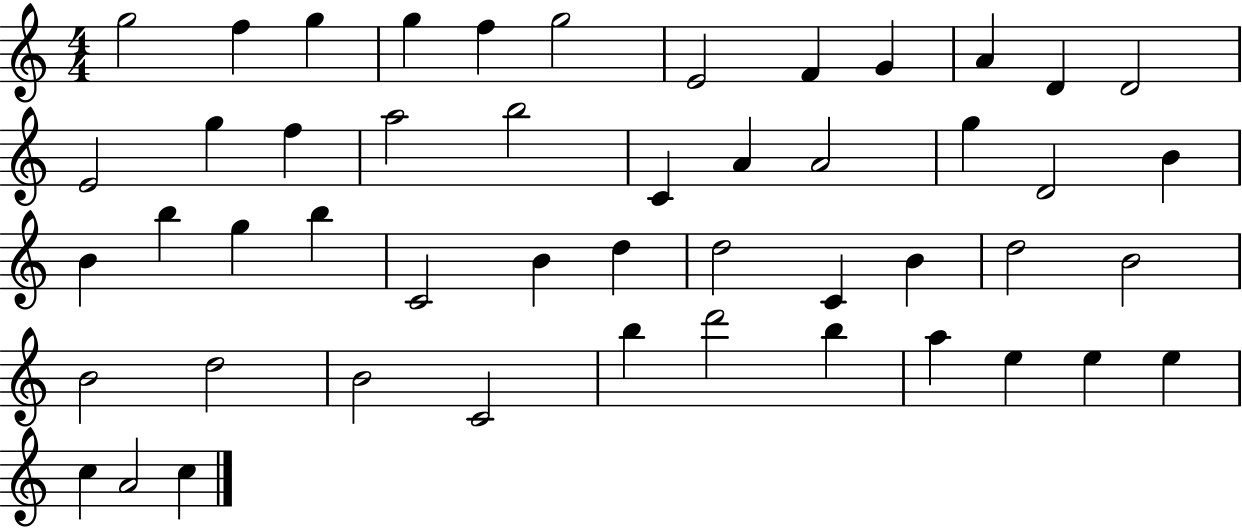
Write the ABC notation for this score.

X:1
T:
M:4/4
L:1/8
K:C
g4 f2 g2 | g2 f2 g4 | E4 F2 G2 | A2 D2 D4 |
E4 g2 f2 | a4 b4 | C2 A2 A4 | g2 D4 B2 |
B2 b2 g2 b2 | C4 B2 d2 | d4 C2 B2 | d4 B4 |
B4 d4 | B4 C4 | b2 d'4 b2 | a2 e2 e2 e2 |
c2 A4 c2 |]